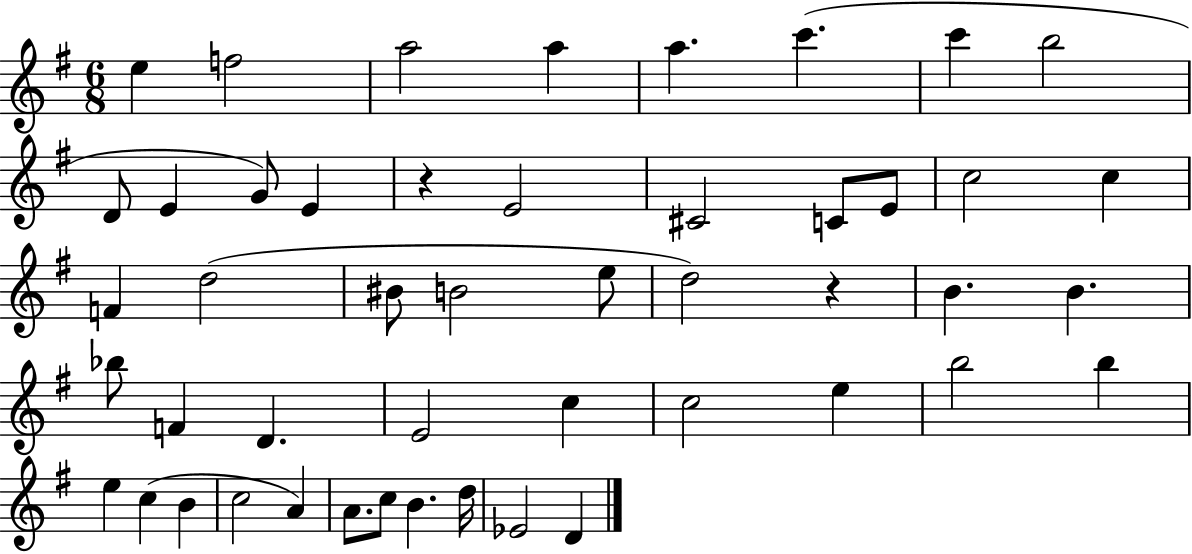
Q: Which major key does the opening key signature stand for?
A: G major